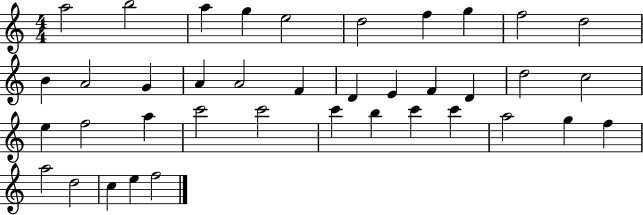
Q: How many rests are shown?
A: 0